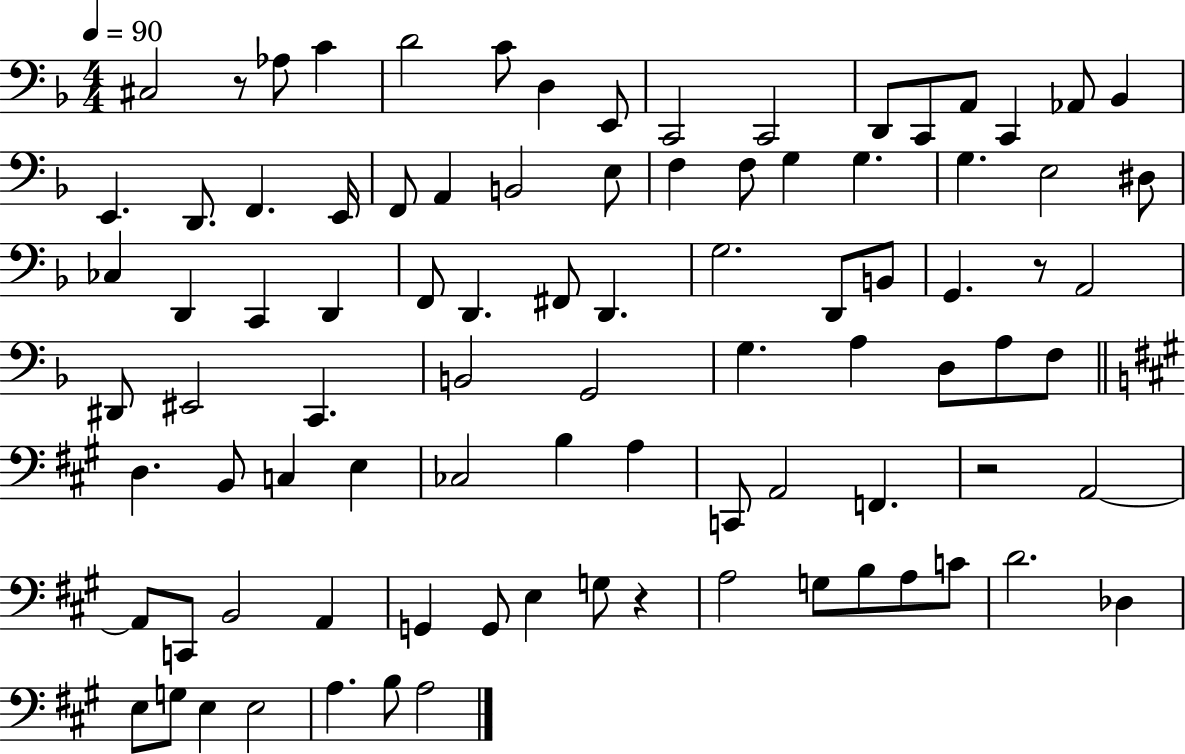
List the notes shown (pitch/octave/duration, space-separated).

C#3/h R/e Ab3/e C4/q D4/h C4/e D3/q E2/e C2/h C2/h D2/e C2/e A2/e C2/q Ab2/e Bb2/q E2/q. D2/e. F2/q. E2/s F2/e A2/q B2/h E3/e F3/q F3/e G3/q G3/q. G3/q. E3/h D#3/e Cb3/q D2/q C2/q D2/q F2/e D2/q. F#2/e D2/q. G3/h. D2/e B2/e G2/q. R/e A2/h D#2/e E#2/h C2/q. B2/h G2/h G3/q. A3/q D3/e A3/e F3/e D3/q. B2/e C3/q E3/q Cb3/h B3/q A3/q C2/e A2/h F2/q. R/h A2/h A2/e C2/e B2/h A2/q G2/q G2/e E3/q G3/e R/q A3/h G3/e B3/e A3/e C4/e D4/h. Db3/q E3/e G3/e E3/q E3/h A3/q. B3/e A3/h